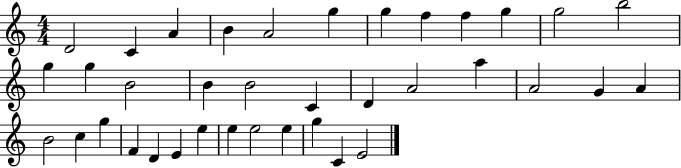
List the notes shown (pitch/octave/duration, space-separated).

D4/h C4/q A4/q B4/q A4/h G5/q G5/q F5/q F5/q G5/q G5/h B5/h G5/q G5/q B4/h B4/q B4/h C4/q D4/q A4/h A5/q A4/h G4/q A4/q B4/h C5/q G5/q F4/q D4/q E4/q E5/q E5/q E5/h E5/q G5/q C4/q E4/h